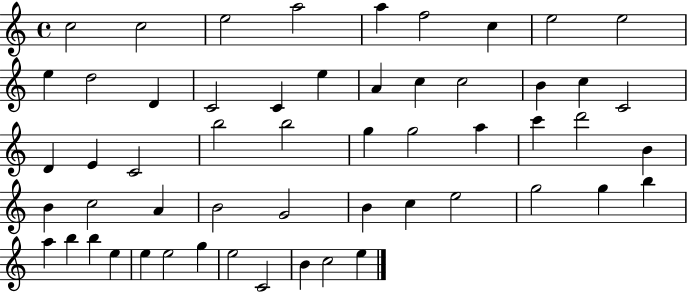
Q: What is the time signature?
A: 4/4